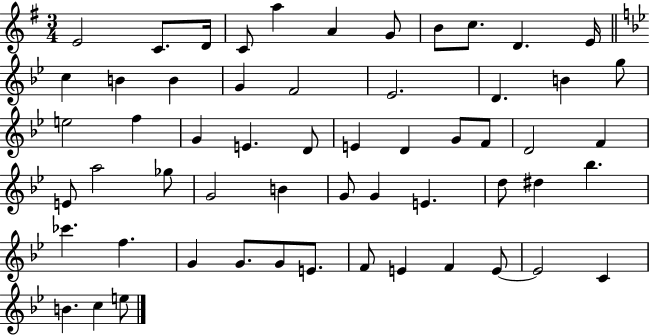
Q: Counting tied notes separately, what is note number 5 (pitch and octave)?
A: A5